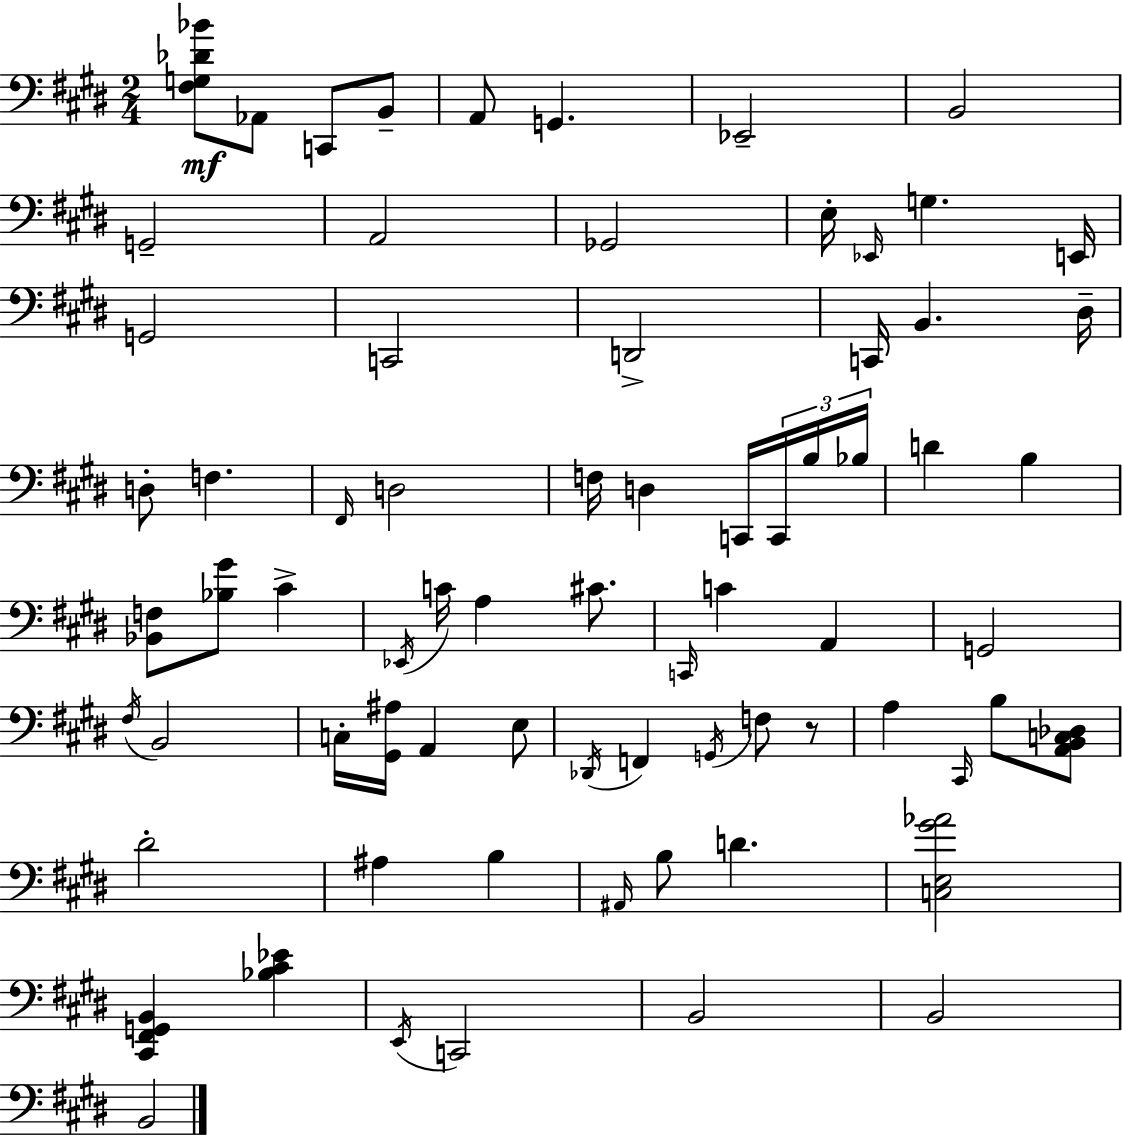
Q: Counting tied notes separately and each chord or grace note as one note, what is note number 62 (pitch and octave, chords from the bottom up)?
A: A#2